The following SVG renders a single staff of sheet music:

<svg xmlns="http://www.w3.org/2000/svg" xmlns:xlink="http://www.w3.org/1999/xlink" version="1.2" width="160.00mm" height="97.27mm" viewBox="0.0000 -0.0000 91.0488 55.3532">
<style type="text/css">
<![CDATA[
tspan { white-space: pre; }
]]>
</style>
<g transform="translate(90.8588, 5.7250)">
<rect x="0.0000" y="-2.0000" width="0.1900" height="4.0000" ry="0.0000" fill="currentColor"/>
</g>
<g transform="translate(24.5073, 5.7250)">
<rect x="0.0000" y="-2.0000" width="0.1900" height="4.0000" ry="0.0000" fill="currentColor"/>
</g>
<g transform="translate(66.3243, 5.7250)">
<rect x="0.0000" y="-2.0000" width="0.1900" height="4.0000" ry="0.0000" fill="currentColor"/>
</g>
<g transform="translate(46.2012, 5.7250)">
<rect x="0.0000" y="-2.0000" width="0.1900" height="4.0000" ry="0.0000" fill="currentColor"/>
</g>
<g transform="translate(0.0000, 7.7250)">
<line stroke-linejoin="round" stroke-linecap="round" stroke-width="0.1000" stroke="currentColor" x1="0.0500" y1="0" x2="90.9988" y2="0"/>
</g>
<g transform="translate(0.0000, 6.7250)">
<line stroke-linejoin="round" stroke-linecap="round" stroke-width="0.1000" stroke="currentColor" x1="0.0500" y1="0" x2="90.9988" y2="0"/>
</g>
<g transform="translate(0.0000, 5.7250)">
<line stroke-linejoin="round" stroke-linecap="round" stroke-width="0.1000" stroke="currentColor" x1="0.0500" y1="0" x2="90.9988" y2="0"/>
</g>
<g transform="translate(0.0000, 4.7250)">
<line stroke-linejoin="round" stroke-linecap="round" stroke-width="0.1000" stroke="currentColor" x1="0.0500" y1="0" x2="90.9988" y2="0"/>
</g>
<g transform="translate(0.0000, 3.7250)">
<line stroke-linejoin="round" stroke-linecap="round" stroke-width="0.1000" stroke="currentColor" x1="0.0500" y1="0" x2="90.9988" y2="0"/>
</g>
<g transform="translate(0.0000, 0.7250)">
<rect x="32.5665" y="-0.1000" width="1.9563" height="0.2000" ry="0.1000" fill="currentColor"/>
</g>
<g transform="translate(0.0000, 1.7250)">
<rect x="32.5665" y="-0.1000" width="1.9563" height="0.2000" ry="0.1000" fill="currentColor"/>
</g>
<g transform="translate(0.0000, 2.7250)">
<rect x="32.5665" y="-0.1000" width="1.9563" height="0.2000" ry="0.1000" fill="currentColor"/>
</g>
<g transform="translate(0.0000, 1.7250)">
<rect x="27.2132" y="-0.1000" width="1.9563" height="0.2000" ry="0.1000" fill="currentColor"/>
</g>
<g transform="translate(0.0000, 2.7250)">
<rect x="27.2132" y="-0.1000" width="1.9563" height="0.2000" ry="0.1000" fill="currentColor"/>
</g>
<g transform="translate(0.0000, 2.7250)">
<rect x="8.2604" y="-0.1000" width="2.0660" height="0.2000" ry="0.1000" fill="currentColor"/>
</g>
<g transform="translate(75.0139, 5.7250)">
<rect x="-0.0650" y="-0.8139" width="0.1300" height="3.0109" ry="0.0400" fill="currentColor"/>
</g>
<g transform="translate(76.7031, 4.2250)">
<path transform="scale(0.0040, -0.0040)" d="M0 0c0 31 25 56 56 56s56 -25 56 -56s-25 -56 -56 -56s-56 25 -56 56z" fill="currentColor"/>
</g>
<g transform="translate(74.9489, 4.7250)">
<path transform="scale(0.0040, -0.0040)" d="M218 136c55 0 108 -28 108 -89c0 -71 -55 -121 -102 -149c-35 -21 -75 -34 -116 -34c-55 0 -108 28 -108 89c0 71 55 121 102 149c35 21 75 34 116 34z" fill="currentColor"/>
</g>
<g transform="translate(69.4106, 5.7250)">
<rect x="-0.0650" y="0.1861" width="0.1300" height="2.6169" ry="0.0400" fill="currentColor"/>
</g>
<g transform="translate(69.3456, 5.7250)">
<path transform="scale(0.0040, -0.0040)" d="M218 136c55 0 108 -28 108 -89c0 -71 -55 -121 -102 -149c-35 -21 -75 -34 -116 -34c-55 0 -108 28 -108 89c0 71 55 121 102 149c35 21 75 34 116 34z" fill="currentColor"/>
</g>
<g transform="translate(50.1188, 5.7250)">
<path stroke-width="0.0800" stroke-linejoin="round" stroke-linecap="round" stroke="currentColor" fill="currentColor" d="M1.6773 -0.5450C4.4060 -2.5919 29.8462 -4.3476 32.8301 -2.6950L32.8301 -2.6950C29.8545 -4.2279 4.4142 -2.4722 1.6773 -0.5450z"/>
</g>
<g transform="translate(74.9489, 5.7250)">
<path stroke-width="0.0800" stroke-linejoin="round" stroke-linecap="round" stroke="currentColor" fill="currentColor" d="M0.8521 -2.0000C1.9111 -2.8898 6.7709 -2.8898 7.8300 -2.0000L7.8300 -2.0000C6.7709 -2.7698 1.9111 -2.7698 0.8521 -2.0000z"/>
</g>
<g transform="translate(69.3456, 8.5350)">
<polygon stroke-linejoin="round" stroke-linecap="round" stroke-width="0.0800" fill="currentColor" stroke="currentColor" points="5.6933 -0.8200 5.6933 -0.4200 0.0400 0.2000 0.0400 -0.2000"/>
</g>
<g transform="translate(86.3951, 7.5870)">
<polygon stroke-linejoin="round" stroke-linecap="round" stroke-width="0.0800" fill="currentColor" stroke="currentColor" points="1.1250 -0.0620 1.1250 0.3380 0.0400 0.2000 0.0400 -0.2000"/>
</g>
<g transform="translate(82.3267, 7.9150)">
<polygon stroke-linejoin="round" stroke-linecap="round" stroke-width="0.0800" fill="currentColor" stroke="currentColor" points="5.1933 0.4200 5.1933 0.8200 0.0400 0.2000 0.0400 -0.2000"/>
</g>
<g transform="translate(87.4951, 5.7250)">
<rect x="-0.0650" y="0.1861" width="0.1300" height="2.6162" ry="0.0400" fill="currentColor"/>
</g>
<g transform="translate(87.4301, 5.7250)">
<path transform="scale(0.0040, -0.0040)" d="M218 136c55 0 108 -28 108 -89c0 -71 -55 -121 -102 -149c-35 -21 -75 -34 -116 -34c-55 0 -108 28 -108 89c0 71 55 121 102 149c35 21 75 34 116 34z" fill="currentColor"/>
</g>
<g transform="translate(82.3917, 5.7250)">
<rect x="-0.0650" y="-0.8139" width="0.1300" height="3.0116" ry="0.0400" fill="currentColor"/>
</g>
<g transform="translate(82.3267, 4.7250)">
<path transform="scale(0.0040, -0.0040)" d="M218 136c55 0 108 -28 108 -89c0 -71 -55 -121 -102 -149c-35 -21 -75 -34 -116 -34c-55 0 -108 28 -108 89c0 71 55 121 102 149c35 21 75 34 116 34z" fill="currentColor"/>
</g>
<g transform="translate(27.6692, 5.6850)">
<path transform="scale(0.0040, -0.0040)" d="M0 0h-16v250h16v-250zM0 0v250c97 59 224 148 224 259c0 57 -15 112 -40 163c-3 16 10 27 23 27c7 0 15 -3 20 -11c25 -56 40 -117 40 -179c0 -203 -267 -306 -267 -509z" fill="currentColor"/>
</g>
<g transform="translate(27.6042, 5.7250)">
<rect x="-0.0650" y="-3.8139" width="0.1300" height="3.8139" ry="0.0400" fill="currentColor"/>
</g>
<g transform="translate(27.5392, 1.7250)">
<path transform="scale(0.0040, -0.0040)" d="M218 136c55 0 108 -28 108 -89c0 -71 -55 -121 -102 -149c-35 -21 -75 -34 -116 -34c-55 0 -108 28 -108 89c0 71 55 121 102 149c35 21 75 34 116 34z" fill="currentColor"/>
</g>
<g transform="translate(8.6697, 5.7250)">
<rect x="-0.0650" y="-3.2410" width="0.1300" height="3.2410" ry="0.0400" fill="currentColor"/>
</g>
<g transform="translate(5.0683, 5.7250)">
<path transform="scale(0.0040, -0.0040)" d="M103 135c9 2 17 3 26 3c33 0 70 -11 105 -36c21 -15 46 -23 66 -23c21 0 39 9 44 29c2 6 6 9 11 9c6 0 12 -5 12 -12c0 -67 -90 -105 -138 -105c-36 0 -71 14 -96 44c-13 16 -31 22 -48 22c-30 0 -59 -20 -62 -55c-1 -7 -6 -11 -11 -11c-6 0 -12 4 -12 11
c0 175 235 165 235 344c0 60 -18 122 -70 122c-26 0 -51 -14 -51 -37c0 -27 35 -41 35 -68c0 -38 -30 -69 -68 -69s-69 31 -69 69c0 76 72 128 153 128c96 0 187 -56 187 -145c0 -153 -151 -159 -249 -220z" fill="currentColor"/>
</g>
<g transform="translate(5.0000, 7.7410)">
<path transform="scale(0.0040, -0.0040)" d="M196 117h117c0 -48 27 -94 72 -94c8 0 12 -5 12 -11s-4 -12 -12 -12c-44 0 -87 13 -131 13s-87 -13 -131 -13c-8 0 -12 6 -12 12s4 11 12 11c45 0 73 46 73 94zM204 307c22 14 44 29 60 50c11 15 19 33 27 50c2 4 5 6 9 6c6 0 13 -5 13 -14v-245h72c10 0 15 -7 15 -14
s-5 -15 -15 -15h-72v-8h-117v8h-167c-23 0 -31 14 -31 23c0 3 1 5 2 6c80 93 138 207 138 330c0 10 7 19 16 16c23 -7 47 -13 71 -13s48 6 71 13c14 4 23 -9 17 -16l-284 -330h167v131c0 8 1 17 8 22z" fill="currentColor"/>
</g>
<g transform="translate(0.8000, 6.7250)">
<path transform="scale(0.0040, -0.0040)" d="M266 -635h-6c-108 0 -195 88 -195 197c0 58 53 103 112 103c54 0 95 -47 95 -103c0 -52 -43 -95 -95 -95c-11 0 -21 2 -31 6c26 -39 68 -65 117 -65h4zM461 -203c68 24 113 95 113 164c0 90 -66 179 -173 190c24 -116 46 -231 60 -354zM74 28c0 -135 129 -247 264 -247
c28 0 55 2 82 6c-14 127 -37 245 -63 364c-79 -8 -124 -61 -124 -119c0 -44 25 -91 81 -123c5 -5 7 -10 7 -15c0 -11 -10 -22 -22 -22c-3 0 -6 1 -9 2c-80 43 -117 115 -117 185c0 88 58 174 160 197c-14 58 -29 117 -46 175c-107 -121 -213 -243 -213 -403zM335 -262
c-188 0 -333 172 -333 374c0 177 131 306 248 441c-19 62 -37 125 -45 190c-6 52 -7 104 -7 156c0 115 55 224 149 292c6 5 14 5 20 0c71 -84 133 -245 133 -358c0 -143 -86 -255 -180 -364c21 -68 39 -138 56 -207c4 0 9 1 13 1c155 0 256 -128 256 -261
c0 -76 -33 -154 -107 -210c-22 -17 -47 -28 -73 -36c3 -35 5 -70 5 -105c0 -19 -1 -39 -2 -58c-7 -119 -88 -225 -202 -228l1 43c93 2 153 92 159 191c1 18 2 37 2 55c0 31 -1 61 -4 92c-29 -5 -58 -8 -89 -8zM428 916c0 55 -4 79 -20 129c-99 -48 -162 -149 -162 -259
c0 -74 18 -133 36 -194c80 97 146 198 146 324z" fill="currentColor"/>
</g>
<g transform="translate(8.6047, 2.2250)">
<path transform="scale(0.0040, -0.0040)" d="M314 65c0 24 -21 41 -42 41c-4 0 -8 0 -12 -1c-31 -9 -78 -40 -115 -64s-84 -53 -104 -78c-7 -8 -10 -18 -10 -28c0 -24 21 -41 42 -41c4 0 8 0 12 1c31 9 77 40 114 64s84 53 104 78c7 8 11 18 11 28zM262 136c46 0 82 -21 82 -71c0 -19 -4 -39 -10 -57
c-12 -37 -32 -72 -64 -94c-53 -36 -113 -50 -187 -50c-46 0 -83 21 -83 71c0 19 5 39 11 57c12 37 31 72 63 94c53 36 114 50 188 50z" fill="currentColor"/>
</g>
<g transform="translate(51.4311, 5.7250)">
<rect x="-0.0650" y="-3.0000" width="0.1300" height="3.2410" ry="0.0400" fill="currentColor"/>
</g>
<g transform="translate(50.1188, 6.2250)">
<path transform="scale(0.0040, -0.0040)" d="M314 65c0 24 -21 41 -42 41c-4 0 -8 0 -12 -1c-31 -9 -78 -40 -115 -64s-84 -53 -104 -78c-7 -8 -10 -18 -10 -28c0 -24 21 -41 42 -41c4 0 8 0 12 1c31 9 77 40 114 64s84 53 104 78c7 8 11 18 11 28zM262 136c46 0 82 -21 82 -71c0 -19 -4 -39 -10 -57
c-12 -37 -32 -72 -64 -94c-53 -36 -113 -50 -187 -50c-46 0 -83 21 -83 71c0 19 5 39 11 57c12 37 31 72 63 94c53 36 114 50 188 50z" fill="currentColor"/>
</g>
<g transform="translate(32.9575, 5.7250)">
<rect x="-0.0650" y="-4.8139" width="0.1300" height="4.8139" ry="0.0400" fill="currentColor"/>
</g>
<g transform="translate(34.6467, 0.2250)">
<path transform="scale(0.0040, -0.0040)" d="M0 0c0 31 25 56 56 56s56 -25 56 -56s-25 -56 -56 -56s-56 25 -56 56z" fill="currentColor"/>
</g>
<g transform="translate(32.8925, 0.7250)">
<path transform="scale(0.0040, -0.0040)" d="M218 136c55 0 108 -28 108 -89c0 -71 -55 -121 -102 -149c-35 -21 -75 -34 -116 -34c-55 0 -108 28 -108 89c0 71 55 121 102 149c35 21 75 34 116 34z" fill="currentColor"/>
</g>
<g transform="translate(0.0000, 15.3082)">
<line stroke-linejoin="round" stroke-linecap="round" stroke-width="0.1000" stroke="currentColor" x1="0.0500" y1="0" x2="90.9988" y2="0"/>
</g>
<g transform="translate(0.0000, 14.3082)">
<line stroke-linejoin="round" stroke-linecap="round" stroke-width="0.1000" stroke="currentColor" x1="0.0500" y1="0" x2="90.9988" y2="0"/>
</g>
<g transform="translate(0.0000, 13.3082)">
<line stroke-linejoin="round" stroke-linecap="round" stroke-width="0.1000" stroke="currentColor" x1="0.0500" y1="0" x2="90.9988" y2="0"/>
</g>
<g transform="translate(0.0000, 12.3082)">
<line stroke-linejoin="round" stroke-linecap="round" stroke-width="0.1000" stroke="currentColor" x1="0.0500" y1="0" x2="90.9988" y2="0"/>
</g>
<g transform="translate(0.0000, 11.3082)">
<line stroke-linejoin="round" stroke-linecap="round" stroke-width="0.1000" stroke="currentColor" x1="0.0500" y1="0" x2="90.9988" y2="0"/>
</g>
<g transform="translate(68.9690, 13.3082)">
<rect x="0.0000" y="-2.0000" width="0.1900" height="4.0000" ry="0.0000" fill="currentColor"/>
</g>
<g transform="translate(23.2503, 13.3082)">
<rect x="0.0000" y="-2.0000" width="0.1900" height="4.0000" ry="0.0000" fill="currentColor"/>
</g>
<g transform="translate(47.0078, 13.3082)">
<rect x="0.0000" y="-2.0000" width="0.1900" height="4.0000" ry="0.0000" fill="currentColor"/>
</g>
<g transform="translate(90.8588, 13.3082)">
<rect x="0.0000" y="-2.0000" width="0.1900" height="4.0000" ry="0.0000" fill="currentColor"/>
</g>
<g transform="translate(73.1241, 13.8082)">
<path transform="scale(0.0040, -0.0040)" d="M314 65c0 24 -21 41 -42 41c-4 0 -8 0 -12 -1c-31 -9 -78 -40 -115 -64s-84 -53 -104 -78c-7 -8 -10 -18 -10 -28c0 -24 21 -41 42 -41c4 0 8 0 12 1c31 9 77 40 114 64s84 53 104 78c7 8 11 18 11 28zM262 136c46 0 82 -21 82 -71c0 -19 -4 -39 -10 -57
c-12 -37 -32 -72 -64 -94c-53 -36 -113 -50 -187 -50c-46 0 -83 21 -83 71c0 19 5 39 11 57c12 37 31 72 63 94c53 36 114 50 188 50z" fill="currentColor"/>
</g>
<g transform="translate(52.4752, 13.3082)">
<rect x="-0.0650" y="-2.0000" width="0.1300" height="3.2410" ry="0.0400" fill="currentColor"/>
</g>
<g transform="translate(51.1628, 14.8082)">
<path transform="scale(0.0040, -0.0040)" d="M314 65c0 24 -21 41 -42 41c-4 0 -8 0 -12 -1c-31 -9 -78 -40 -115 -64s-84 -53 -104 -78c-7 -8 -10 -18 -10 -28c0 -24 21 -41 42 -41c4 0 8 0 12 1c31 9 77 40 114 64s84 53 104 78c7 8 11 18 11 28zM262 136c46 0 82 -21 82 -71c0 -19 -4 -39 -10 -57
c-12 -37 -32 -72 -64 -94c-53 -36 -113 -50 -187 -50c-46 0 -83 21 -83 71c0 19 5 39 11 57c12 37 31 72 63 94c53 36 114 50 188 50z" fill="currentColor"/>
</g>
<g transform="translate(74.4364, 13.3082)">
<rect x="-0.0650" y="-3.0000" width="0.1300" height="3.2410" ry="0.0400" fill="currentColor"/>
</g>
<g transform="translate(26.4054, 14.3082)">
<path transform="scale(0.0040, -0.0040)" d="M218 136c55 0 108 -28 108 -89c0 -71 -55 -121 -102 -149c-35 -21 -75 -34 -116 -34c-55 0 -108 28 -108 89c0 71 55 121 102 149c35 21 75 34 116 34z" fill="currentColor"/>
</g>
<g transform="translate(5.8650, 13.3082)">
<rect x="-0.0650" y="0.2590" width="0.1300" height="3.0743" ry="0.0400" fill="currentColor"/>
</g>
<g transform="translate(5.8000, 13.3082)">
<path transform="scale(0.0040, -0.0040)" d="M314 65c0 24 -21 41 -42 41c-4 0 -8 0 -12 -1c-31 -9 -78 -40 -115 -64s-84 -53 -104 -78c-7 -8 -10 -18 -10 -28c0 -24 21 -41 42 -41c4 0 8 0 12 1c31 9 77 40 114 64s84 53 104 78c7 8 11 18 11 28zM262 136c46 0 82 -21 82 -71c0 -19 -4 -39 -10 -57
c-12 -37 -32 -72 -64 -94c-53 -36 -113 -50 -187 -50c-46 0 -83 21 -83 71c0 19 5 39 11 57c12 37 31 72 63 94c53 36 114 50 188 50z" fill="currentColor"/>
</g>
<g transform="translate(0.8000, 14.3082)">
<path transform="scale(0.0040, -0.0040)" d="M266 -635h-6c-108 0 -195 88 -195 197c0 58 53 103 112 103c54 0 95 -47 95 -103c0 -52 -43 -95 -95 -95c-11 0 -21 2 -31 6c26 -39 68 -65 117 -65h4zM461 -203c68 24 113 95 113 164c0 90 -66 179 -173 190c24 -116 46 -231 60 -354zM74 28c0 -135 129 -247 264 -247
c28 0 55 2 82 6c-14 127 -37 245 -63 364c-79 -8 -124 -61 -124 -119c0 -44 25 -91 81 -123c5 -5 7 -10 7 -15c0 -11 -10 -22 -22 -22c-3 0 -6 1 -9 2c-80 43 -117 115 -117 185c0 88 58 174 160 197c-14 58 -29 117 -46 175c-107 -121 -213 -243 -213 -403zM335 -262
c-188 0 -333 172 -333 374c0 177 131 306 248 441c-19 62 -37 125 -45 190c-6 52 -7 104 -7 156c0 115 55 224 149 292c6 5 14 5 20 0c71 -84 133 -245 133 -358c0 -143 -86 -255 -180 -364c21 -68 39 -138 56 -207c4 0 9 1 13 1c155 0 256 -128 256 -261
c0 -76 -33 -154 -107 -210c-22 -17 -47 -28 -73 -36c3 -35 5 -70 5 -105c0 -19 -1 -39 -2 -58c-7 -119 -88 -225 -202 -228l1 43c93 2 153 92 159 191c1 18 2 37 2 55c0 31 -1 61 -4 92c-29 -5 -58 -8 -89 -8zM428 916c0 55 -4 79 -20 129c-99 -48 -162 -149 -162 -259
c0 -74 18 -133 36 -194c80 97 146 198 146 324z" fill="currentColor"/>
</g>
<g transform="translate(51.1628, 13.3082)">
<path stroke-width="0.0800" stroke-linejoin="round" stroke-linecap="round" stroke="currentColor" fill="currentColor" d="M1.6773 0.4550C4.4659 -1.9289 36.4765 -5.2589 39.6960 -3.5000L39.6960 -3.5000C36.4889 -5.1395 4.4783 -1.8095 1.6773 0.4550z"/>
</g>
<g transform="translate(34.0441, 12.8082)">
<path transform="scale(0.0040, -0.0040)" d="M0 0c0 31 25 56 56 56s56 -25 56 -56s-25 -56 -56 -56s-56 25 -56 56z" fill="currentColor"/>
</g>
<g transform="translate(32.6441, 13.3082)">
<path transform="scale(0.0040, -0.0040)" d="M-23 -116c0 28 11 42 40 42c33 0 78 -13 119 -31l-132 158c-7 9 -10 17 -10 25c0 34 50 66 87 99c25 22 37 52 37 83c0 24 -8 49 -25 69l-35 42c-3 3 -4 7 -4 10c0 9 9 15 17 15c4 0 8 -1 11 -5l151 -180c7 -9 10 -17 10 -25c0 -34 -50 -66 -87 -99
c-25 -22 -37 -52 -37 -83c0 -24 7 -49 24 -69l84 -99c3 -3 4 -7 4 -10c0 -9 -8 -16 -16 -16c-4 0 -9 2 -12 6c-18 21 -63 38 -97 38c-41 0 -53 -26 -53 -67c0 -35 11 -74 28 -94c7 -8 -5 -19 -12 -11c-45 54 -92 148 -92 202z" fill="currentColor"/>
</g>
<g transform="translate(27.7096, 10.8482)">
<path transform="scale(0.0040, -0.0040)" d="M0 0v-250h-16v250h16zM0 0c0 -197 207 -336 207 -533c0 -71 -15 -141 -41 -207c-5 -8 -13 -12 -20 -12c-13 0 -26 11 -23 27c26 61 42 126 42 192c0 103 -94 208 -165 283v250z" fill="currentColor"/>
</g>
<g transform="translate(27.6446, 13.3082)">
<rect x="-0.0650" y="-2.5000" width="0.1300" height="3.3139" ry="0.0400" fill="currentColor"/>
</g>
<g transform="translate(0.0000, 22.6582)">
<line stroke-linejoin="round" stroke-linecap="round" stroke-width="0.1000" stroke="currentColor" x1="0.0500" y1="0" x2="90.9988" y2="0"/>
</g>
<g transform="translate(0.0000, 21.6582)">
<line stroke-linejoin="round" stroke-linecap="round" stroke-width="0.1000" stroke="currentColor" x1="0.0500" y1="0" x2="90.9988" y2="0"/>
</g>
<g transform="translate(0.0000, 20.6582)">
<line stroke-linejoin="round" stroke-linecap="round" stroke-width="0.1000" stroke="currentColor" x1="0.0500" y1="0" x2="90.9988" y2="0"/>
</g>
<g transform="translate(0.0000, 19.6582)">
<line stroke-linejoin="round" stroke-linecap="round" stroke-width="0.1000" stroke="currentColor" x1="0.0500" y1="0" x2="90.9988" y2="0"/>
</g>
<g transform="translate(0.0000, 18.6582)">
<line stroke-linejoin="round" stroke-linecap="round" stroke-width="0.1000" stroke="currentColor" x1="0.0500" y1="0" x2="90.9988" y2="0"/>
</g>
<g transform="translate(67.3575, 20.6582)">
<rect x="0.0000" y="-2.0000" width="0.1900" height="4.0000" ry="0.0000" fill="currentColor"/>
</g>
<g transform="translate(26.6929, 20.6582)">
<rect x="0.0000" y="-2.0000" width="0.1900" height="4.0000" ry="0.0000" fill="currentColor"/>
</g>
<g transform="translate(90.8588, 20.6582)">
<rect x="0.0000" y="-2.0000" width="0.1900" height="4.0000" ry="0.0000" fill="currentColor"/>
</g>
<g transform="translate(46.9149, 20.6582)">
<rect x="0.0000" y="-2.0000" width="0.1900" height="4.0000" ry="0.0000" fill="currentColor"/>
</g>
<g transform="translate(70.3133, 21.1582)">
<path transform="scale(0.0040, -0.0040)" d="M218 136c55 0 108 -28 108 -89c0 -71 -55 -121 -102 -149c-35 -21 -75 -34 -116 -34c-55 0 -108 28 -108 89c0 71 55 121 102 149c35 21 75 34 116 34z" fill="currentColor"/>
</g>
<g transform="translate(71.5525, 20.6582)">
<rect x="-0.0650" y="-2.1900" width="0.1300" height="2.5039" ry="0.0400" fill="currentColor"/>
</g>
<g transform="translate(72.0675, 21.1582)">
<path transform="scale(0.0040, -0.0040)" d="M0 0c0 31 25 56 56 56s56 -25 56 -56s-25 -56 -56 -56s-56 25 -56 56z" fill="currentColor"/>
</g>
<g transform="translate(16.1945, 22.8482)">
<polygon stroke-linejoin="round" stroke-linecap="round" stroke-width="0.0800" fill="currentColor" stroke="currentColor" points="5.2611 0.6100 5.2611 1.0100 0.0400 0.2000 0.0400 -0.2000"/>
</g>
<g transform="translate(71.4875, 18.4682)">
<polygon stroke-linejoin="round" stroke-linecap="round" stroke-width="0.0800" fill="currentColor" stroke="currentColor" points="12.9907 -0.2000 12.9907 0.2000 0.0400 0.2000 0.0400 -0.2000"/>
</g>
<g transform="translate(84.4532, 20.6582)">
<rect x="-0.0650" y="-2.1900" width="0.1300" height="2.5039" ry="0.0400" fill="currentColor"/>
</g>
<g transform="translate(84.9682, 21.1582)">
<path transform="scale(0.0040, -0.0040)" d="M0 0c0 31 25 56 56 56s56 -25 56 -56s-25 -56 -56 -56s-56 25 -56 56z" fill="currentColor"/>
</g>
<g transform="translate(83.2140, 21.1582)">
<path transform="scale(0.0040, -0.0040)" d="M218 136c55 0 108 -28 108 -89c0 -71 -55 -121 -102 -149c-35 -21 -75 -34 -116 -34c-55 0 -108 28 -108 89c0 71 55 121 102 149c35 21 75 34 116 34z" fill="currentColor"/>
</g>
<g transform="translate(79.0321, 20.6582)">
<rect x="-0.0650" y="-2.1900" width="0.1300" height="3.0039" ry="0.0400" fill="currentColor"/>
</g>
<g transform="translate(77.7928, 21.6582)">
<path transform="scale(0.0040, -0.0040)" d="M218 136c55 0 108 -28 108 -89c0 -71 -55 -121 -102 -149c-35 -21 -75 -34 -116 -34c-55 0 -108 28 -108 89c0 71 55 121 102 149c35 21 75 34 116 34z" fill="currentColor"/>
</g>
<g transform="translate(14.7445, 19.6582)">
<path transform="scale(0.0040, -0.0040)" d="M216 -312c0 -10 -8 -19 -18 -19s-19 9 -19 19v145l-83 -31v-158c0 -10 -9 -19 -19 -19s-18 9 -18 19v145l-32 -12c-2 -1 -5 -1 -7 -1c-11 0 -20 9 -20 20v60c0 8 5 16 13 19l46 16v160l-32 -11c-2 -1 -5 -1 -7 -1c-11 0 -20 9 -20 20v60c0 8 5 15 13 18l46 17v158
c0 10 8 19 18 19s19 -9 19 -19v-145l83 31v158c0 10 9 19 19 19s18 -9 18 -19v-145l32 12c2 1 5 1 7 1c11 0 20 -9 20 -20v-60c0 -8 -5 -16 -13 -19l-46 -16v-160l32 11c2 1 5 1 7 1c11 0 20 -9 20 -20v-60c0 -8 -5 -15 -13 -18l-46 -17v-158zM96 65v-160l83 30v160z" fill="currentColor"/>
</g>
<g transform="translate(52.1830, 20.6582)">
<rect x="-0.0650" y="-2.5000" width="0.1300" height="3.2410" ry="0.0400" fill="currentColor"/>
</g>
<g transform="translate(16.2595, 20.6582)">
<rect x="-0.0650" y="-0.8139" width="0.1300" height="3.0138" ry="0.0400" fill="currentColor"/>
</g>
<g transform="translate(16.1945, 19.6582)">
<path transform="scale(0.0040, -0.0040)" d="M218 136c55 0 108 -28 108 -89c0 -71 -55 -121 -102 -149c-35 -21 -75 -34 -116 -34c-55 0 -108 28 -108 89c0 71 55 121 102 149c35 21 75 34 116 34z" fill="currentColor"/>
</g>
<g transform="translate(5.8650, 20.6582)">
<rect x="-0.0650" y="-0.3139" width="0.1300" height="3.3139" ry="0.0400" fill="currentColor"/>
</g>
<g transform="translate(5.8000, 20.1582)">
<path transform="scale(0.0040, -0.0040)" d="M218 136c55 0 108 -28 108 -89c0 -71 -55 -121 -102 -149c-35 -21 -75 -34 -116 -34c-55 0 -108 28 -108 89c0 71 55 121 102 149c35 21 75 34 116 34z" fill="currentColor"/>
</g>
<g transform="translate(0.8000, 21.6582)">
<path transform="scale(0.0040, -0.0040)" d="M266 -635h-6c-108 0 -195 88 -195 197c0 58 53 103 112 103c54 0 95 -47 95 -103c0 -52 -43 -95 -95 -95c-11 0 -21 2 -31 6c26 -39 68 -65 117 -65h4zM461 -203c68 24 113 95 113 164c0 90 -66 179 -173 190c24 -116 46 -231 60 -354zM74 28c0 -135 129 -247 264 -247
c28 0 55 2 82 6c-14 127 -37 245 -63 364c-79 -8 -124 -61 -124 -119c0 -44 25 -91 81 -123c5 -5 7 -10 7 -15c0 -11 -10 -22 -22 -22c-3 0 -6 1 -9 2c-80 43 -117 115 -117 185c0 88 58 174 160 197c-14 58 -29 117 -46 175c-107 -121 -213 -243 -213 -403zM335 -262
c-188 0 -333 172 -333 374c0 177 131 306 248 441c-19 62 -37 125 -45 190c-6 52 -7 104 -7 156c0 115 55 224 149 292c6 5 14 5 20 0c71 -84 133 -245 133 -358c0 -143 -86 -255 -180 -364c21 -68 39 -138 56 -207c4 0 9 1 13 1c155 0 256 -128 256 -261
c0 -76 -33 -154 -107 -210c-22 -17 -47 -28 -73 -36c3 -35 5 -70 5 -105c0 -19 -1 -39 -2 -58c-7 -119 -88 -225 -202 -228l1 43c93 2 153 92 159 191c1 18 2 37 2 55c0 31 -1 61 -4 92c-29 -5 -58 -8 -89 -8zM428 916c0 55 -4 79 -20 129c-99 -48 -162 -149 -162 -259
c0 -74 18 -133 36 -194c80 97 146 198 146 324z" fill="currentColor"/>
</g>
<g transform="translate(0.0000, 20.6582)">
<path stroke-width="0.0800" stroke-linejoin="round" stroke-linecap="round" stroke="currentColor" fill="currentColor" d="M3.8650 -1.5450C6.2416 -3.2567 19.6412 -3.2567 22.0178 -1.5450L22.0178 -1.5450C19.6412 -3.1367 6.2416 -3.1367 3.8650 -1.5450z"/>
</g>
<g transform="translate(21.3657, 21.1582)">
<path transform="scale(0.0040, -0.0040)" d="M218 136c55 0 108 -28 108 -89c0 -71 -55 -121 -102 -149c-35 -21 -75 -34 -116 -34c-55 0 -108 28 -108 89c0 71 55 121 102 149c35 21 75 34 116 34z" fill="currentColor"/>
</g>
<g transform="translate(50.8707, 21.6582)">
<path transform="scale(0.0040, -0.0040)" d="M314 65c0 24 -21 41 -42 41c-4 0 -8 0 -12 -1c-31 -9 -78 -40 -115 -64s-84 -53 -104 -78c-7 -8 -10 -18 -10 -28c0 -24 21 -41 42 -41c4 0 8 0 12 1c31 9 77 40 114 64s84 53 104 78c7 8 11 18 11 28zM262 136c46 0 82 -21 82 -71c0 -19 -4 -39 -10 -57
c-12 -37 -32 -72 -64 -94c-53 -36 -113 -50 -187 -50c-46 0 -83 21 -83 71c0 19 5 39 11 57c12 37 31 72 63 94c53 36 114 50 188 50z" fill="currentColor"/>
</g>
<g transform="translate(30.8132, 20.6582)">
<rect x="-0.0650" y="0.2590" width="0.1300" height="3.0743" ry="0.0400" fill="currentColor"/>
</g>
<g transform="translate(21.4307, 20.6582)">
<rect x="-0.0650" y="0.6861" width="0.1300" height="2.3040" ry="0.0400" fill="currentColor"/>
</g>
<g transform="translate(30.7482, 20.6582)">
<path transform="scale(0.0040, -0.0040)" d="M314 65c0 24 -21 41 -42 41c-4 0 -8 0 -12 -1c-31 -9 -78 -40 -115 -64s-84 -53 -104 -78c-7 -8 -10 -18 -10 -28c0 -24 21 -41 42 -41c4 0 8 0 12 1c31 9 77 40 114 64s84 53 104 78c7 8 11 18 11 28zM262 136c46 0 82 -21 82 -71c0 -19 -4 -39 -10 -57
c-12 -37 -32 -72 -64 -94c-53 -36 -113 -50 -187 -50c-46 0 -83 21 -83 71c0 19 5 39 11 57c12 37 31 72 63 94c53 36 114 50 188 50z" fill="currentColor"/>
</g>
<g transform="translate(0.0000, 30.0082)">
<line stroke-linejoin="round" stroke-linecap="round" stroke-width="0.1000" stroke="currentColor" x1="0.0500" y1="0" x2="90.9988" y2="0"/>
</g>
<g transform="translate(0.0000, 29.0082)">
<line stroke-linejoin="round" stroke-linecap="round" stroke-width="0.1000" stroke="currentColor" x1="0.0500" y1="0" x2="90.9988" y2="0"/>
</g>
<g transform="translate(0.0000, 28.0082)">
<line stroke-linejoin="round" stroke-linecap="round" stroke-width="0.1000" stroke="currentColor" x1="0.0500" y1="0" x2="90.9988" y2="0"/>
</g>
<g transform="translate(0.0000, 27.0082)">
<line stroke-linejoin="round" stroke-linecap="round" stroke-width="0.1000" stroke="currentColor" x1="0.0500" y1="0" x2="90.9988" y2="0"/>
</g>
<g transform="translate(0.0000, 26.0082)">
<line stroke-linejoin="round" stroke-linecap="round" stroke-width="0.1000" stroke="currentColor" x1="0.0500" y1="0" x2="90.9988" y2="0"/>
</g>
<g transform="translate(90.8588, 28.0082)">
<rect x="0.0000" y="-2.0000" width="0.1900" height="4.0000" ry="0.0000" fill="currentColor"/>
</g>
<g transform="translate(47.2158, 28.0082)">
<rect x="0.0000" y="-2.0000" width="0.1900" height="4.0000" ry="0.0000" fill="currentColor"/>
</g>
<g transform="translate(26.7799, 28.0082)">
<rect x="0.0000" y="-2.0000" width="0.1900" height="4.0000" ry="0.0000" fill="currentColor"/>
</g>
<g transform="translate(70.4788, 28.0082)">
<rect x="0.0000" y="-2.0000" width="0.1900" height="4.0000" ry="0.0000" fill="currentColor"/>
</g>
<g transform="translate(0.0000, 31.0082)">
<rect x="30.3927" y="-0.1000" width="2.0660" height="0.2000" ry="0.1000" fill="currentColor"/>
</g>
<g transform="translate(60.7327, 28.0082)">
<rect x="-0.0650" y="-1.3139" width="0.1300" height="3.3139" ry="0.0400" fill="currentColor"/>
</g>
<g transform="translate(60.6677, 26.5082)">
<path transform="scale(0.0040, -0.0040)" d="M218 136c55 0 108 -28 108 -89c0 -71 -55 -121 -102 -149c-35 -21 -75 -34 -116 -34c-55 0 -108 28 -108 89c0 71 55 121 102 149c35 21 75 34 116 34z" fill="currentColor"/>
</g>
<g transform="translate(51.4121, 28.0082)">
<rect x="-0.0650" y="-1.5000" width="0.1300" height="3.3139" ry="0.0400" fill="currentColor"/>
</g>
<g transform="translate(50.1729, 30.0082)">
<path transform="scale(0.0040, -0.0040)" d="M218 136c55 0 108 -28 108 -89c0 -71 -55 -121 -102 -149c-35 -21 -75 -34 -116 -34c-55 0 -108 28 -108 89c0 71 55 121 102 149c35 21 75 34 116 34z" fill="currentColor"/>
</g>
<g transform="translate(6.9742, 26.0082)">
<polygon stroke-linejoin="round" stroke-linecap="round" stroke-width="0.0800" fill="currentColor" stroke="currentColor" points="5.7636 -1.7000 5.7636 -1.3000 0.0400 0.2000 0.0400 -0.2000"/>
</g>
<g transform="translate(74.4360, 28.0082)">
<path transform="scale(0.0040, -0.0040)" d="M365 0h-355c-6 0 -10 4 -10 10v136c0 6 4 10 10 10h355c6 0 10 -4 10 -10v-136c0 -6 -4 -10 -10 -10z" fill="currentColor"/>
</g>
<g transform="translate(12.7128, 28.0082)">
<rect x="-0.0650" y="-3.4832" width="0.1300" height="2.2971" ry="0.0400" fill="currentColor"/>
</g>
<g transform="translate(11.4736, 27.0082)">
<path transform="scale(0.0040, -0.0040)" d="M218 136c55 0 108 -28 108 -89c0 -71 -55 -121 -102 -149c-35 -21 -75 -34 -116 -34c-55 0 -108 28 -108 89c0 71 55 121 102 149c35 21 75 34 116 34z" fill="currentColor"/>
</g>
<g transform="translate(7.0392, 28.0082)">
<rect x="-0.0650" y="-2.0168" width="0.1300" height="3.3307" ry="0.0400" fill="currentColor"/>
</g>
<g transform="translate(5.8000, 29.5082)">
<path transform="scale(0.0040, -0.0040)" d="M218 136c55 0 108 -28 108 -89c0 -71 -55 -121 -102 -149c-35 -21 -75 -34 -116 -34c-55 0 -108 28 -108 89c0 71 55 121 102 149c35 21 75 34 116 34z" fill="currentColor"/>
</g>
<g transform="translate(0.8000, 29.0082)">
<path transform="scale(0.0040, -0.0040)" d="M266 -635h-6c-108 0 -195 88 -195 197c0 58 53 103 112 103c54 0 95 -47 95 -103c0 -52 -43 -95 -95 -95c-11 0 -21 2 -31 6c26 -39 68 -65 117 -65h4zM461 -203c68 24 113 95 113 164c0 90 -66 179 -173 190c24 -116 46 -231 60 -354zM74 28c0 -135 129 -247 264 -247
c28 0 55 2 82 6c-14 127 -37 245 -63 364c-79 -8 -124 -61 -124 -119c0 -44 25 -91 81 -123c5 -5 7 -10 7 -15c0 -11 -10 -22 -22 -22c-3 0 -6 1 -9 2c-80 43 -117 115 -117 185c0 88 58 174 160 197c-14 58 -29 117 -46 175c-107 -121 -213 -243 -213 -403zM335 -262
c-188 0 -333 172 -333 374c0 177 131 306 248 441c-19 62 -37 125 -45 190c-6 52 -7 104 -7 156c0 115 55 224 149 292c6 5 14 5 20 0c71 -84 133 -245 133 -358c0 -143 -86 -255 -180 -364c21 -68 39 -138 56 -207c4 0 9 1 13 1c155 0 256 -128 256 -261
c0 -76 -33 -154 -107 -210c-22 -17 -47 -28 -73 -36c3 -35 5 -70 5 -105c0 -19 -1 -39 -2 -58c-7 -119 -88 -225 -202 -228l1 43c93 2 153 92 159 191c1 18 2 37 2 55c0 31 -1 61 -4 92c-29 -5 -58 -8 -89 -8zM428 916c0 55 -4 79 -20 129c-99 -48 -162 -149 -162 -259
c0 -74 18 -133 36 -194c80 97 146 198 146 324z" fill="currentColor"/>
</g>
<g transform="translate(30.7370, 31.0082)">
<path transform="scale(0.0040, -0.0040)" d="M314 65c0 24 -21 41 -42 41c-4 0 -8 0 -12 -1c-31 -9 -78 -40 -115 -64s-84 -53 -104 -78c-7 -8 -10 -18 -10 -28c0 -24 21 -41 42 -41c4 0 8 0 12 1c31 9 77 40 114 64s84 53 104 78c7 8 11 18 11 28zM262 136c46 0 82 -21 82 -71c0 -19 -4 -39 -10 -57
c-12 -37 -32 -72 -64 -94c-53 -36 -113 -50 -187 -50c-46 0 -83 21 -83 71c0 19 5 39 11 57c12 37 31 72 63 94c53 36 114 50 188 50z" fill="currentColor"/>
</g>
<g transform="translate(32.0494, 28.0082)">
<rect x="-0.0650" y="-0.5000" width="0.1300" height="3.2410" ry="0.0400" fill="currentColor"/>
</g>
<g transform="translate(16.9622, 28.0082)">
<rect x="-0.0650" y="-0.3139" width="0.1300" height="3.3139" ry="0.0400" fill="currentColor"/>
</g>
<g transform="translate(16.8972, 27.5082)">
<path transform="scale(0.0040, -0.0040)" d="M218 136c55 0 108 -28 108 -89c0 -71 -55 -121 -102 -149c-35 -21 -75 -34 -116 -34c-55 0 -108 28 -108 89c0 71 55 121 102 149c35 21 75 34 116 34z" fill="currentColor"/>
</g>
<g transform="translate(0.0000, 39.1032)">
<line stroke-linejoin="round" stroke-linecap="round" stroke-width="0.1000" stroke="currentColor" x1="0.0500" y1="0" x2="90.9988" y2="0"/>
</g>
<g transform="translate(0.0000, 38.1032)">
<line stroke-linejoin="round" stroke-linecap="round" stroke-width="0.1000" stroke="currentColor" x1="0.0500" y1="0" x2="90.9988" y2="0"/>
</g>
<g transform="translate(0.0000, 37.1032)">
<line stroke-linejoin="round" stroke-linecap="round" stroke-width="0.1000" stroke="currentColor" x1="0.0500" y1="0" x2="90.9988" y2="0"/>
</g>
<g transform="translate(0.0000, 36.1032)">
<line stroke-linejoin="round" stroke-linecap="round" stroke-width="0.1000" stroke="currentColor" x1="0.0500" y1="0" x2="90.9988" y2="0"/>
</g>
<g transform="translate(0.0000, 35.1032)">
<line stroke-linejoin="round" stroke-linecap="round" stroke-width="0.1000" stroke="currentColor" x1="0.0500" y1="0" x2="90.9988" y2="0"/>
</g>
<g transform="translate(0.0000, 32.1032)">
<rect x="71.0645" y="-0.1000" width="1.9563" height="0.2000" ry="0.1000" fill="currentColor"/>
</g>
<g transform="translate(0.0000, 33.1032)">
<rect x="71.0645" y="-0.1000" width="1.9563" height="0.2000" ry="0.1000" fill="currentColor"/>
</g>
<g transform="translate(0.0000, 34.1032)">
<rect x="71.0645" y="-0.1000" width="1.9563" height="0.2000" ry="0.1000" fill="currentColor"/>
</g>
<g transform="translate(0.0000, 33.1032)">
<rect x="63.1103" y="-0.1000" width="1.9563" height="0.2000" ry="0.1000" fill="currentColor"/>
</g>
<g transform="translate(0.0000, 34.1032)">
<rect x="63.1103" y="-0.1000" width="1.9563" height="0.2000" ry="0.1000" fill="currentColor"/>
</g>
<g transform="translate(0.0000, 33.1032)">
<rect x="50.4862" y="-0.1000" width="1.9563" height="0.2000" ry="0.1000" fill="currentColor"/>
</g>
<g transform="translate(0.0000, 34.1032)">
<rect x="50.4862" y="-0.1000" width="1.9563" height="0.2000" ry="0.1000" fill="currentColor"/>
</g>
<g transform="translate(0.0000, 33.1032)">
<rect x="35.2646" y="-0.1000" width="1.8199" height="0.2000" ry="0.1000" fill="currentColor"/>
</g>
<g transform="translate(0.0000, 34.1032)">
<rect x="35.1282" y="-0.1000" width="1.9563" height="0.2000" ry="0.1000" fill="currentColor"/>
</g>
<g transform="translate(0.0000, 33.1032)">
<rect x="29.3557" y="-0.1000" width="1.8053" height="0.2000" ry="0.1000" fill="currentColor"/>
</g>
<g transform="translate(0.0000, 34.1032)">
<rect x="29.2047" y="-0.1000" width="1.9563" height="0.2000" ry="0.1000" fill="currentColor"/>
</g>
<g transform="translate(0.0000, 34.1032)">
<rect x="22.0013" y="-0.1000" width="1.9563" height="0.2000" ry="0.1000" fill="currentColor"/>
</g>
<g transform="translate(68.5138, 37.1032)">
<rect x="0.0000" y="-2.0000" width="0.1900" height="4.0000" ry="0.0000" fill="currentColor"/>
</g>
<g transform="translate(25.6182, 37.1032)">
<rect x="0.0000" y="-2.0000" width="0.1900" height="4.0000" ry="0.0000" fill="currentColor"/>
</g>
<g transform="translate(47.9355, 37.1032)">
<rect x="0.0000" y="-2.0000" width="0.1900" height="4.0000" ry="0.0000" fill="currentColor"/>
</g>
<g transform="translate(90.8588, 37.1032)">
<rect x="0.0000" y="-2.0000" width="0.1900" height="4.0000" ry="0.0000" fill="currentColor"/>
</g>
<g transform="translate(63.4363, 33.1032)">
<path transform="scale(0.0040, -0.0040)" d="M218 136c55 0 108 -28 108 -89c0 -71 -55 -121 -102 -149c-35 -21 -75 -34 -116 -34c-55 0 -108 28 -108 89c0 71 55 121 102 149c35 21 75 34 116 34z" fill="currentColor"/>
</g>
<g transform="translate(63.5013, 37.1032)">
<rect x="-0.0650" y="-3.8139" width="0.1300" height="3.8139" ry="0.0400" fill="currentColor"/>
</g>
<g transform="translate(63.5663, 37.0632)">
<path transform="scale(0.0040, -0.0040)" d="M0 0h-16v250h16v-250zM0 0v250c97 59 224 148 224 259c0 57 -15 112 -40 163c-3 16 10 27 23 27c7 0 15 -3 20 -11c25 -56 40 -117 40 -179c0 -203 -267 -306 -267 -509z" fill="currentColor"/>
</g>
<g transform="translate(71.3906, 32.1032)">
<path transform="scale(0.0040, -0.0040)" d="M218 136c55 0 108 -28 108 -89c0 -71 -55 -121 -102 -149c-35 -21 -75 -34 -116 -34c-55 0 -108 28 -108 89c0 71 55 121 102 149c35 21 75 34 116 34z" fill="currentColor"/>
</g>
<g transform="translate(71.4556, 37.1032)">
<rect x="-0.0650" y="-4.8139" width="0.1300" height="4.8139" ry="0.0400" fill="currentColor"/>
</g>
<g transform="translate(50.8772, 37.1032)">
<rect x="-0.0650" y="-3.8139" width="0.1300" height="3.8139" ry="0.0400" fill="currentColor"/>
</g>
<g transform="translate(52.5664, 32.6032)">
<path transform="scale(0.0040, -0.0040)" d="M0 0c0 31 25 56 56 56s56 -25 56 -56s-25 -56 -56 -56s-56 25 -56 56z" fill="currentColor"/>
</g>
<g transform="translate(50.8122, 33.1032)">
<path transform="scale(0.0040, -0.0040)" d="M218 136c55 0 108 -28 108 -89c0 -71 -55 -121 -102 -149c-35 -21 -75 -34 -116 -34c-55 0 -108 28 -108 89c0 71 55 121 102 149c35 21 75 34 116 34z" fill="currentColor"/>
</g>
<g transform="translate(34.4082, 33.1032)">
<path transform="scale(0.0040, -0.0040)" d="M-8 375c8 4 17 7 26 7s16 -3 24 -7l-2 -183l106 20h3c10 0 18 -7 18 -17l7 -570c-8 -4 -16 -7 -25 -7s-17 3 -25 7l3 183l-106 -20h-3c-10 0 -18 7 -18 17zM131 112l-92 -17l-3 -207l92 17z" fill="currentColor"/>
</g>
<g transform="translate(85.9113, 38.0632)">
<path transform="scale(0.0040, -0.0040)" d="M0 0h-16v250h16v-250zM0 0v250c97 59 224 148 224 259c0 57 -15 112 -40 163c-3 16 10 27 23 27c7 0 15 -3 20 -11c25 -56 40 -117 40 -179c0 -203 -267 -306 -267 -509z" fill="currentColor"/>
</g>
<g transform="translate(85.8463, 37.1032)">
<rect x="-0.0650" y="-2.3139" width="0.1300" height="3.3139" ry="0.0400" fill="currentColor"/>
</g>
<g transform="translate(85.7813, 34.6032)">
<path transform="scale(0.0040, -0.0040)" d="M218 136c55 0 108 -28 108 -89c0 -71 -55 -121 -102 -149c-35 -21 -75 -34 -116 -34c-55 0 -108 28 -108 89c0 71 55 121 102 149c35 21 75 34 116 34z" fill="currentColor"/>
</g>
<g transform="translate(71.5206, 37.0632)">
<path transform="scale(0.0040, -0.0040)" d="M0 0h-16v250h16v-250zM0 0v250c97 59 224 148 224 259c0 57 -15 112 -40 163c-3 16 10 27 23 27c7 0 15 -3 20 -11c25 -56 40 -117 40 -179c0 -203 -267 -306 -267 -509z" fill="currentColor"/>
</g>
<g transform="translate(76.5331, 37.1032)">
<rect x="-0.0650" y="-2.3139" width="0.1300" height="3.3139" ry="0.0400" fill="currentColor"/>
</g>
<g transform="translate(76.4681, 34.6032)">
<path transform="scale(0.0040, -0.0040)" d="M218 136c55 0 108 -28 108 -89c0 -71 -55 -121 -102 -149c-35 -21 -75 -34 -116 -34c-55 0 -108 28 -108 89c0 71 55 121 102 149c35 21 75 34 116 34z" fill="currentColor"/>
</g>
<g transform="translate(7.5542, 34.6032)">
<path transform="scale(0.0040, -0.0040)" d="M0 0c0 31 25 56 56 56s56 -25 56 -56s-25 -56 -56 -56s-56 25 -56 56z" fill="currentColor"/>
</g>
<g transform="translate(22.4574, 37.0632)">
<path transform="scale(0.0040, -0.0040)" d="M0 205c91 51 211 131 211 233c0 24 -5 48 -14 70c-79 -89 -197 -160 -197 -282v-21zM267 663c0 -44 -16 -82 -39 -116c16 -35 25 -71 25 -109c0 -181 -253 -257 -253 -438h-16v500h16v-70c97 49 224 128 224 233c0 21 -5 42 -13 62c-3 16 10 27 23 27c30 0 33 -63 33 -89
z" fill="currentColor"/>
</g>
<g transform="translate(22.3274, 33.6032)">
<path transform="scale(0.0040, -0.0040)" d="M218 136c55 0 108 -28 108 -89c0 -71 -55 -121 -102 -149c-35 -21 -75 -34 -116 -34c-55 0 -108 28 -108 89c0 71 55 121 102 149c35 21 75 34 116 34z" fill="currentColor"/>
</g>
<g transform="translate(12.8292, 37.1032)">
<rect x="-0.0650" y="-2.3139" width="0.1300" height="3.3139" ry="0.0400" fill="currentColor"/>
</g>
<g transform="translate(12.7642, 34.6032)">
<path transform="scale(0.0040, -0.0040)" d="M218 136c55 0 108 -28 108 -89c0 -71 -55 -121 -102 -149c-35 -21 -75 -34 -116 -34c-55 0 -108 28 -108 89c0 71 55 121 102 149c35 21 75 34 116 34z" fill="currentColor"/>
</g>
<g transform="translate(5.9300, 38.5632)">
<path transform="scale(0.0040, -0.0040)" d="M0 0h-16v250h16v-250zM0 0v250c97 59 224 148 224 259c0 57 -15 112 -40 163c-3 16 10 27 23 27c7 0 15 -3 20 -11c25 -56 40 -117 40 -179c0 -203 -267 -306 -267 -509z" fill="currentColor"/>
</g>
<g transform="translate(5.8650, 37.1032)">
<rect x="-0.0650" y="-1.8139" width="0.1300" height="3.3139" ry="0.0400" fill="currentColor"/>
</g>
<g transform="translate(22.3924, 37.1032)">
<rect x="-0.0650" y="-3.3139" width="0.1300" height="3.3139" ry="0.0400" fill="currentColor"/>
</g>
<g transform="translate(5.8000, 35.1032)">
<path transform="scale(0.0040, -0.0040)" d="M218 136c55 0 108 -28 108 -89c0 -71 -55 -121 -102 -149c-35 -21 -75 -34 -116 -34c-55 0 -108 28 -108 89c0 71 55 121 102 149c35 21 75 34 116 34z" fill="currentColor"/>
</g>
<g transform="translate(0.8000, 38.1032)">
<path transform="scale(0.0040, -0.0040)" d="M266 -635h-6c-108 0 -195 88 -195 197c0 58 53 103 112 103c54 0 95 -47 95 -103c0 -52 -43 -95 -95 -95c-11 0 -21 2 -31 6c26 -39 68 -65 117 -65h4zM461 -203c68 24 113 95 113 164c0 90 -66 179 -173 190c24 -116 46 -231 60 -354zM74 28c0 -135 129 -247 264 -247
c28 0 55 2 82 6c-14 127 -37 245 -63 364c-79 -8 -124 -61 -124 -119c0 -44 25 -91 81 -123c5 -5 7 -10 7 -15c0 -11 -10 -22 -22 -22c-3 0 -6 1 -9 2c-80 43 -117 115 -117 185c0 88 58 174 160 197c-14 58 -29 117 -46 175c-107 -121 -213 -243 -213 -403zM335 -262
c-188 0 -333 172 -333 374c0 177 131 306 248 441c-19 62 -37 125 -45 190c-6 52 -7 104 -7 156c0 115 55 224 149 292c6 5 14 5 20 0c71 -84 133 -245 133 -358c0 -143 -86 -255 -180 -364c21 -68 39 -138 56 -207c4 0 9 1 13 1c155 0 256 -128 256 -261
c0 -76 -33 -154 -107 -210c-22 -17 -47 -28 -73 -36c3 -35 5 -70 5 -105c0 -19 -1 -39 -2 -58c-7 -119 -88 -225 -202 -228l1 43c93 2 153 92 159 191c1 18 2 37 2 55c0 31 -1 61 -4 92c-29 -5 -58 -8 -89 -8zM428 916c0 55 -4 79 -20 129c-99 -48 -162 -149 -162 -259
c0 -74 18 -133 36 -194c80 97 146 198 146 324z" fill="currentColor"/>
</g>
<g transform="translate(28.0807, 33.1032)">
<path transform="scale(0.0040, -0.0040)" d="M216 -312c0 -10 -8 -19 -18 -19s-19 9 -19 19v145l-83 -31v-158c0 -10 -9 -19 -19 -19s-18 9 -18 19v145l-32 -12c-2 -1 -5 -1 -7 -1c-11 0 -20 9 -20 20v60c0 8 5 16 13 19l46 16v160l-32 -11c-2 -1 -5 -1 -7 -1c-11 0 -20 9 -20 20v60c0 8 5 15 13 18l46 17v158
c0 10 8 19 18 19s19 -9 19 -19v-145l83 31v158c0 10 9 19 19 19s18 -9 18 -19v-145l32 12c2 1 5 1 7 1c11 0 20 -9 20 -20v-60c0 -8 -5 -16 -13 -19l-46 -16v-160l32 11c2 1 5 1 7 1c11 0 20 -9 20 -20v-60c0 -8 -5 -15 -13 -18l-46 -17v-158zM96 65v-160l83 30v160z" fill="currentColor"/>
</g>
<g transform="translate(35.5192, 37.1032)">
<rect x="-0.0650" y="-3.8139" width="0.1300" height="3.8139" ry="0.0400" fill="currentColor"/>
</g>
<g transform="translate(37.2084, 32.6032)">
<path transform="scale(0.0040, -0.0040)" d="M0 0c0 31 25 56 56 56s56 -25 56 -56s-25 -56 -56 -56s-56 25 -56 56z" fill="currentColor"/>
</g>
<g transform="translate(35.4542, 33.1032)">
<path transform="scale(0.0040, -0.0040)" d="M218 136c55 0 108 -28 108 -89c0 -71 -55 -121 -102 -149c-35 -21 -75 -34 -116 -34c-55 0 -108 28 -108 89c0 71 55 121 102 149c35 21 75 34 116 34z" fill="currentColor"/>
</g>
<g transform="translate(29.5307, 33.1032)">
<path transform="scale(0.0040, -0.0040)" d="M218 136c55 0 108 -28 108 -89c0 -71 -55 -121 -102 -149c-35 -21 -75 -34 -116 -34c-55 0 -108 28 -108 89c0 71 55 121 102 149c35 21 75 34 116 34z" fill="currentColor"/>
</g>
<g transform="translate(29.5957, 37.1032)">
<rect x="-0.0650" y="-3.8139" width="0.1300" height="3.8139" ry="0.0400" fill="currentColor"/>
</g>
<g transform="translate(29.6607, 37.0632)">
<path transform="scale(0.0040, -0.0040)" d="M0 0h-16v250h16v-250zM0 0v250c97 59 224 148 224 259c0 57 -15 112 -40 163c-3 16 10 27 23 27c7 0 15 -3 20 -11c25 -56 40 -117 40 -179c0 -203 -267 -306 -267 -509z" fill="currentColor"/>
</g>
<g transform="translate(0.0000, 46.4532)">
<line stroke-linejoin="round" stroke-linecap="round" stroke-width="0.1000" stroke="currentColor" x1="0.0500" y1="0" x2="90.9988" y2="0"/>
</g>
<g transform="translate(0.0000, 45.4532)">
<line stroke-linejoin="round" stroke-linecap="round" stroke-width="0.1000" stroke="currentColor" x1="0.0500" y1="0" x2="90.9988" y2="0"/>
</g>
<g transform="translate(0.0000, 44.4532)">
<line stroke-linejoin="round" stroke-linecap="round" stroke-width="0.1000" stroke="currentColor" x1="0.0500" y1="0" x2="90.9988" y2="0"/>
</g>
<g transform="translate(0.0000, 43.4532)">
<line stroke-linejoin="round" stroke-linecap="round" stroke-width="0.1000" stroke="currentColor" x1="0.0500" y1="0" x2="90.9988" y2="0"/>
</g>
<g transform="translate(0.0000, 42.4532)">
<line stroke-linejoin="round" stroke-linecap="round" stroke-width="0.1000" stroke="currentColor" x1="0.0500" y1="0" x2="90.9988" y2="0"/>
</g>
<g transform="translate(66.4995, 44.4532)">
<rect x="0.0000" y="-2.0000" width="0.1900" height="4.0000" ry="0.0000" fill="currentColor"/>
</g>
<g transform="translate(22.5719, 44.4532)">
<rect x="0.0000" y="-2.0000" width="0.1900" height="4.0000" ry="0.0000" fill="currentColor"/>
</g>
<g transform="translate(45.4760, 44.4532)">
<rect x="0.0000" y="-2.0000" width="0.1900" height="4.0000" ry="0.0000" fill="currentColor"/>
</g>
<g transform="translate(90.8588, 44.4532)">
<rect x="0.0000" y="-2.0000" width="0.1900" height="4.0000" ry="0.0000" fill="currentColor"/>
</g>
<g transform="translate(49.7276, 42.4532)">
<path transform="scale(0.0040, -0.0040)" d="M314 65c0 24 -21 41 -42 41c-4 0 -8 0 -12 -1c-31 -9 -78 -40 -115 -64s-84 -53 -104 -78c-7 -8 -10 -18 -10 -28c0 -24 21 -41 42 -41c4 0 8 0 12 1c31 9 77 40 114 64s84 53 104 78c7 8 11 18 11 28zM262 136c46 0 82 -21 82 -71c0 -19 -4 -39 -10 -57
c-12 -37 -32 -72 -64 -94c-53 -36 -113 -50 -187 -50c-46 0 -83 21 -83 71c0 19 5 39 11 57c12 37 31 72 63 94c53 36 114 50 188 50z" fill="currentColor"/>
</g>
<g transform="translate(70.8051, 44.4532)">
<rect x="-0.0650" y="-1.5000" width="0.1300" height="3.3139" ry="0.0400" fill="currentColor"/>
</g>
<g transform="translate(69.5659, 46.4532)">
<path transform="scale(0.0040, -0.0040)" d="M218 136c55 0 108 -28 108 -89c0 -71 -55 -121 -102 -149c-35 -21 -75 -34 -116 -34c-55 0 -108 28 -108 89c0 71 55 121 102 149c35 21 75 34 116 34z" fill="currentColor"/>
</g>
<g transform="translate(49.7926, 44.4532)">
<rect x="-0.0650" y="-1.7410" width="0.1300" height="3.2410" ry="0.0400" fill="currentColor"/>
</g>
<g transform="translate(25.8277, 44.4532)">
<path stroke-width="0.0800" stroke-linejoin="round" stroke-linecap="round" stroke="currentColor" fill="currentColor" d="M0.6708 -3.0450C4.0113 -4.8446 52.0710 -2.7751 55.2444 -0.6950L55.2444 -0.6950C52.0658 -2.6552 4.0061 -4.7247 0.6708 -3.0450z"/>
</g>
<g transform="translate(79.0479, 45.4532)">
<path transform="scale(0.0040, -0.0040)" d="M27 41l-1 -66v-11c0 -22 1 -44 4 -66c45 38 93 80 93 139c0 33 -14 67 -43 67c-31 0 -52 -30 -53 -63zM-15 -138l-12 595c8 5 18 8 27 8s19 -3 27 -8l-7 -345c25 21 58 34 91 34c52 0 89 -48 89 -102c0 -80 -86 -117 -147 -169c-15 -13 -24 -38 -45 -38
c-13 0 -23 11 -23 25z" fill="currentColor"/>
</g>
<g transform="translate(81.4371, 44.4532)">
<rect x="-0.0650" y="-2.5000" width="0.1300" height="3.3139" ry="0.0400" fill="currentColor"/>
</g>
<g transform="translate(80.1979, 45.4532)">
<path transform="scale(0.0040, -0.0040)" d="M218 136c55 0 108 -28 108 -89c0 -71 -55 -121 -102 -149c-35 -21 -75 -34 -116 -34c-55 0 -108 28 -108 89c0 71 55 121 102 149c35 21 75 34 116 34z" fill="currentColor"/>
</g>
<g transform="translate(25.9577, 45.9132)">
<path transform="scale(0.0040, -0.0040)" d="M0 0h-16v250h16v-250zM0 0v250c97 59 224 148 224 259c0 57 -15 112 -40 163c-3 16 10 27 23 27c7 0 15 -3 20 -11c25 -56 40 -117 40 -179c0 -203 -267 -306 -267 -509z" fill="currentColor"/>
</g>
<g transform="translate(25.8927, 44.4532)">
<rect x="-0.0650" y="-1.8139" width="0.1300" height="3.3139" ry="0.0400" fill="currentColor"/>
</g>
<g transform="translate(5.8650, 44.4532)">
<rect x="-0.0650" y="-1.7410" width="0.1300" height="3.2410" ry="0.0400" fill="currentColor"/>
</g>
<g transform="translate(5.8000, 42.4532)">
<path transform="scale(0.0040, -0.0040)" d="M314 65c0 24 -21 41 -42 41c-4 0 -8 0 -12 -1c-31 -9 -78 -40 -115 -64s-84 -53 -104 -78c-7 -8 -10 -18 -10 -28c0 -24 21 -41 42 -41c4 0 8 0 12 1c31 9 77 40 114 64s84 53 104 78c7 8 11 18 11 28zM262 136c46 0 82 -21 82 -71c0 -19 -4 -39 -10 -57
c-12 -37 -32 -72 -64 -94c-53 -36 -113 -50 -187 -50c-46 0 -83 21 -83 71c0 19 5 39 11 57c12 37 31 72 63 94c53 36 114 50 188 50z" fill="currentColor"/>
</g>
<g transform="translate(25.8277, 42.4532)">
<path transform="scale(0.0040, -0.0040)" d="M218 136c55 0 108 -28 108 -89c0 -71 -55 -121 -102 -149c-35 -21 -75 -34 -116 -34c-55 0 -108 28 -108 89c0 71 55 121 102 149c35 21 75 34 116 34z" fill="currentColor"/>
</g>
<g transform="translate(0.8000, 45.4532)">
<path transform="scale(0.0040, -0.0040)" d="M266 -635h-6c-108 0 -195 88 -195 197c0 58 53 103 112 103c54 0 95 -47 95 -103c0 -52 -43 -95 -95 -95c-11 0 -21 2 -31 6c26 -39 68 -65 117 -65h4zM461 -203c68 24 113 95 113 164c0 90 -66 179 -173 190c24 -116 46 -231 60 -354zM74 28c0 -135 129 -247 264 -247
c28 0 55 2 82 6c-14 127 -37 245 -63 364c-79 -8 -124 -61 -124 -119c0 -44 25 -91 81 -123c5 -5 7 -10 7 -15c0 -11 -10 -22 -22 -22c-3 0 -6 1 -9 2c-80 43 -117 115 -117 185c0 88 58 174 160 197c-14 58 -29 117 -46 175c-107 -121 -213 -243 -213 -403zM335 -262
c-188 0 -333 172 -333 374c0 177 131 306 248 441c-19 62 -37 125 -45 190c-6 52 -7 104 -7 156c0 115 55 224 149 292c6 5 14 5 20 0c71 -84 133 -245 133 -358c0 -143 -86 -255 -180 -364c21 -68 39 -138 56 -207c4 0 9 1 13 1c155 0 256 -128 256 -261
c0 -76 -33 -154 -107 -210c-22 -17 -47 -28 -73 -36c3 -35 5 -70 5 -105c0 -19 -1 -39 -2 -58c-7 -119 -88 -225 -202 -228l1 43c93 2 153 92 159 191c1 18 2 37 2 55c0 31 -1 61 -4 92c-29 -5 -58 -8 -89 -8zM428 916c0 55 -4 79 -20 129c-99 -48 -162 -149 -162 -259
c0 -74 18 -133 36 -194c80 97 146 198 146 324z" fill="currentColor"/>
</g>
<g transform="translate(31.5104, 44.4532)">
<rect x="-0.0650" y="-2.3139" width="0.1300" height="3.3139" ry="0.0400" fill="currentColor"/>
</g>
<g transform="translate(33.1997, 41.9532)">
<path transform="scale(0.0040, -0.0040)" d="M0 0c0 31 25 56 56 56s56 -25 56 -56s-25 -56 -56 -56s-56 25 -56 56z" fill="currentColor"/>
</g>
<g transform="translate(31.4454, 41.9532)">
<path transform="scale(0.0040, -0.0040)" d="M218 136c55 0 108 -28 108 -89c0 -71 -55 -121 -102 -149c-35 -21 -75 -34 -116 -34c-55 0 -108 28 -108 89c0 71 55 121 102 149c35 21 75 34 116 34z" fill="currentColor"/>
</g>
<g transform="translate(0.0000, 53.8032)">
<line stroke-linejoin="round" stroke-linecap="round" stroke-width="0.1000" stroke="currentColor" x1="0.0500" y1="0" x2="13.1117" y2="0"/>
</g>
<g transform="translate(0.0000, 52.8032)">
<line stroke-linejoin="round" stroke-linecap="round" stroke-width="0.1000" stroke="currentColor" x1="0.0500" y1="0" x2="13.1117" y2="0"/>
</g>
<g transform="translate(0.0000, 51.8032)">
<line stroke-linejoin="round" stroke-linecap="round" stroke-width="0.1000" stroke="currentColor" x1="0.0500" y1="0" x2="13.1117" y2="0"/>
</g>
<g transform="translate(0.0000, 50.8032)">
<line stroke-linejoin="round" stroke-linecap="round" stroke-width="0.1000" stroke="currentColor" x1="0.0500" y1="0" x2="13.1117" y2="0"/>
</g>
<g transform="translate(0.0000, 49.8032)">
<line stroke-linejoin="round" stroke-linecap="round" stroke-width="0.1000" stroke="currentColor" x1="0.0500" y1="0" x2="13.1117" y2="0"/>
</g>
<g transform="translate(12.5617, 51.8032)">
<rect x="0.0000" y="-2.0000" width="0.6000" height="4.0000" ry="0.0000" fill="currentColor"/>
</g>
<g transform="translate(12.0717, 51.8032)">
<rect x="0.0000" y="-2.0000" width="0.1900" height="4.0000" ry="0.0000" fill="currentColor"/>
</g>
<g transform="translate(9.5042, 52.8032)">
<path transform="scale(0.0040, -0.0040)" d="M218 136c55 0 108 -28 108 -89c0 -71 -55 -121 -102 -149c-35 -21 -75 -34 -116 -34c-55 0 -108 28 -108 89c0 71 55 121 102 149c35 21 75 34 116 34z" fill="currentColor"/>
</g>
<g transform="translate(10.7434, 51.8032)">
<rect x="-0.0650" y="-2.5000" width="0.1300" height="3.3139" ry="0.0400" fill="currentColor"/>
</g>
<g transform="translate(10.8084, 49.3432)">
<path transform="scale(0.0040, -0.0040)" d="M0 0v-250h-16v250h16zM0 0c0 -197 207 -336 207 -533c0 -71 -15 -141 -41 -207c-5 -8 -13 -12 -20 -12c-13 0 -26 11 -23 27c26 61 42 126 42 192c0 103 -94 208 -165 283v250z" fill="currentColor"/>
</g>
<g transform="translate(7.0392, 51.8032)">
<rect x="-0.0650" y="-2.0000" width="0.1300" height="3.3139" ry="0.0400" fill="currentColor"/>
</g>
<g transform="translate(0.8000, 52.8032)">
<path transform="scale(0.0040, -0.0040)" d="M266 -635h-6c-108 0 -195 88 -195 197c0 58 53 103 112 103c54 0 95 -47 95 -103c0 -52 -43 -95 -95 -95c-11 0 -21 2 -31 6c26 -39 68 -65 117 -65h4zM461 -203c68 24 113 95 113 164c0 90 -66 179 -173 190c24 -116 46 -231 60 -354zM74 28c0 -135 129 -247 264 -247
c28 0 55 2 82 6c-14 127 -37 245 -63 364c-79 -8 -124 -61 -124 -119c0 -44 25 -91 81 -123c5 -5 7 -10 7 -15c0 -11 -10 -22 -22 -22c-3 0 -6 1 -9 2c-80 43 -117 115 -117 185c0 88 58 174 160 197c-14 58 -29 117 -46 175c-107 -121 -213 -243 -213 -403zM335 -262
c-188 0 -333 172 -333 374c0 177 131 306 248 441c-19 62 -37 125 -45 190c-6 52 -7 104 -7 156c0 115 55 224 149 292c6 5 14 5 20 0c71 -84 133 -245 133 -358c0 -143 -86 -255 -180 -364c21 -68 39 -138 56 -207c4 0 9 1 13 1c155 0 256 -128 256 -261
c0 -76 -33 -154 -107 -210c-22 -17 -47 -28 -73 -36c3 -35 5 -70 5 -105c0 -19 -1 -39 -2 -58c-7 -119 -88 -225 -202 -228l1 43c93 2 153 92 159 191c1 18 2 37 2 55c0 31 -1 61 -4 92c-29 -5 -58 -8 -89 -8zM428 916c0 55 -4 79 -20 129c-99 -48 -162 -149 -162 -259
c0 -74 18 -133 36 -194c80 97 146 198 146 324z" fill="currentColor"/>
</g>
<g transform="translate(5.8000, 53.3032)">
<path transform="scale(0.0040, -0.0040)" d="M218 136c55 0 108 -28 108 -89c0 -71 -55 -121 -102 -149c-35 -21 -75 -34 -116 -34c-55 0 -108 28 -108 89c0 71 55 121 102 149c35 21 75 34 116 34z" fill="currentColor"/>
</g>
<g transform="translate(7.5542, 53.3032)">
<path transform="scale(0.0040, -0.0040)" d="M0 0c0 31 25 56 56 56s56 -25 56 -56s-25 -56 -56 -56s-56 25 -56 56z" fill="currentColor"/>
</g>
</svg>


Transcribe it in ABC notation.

X:1
T:
M:2/4
L:1/8
K:C
b4 | c' e'3 | (A4 | B d3/2- d) B/2 |
B4 | G z3 | (F4 | A4 |
c2 ^d A) | B4 | G4 | A3/2 G A3/2 |
F d c2 | C4 | E2 e2 | z4 |
f3/2 g2 b/2 | ^c' =c'3 | c'3 c' | e' g2 g |
f4 | (f g3 | f4 | E2 _G2) |
F3 G |]